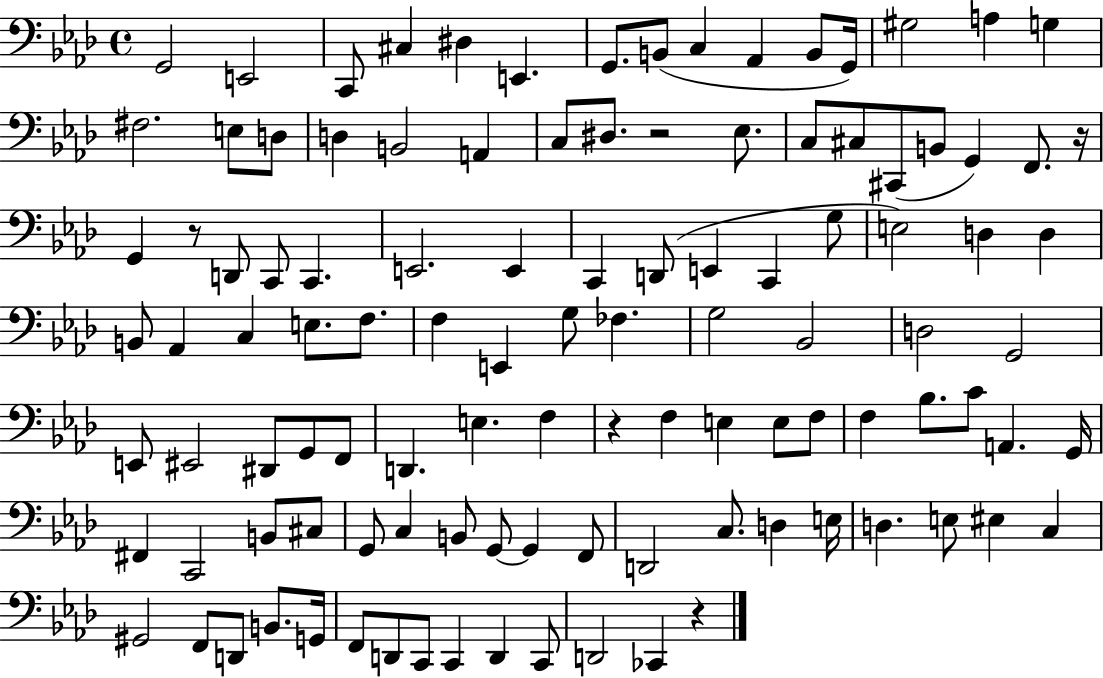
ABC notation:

X:1
T:
M:C
L:1/8
K:Ab clef=bass
G,,4 =E,,4 | C,, ^C,2 ^D,2 =E,,3 | G,,3/2 (=B,, C,2 A,,2 =B,, G,,/2) | ^G,4 =A,2 =G,2 |
^F,6 =E, =D, | =D,2 =B,,4 =A,,2 | C, ^D,3/2 z4 E,3/2 | C, ^C, (^C,, =B,, G,,2) F,,3/2 z/2 |
G,,2 z =D,, C,, C,,3 | =E,,6 =E,,2 | C,,2 (=D,, =E,,2 C,,2 G, | =E,4) =D,2 =D,2 |
=B,, A,,2 C,2 =E,3/2 F,3/2 | F,2 =E,,2 G, _F,3 | G,4 B,,4 | =D,4 G,,4 |
=E,, ^E,,4 ^D,, G,, F,, | =D,,3 =E,3 F,2 | z2 F,2 =E,2 =E, F, | F,2 B,3/2 C =A,,3 G,,/2 |
^F,,2 C,,4 =B,, ^C, | G,, C,2 =B,, G,,- G,,2 F,, | =D,,4 C,3/2 =D,2 =E,/2 | =D,3 =E, ^E,2 C,2 |
^G,,4 F,, =D,, =B,,3/2 =G,,/2 | F,, =D,, C,, C,,2 =D,,2 C,, | =D,,4 _C,,2 z2 |]